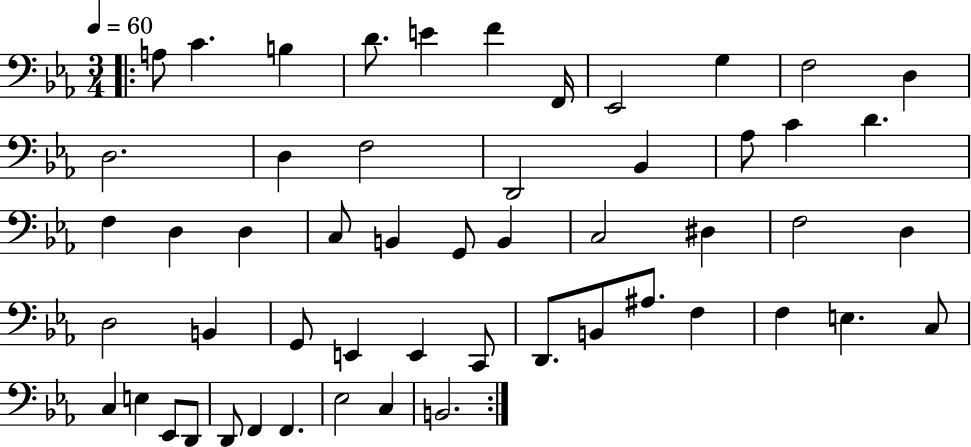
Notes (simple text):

A3/e C4/q. B3/q D4/e. E4/q F4/q F2/s Eb2/h G3/q F3/h D3/q D3/h. D3/q F3/h D2/h Bb2/q Ab3/e C4/q D4/q. F3/q D3/q D3/q C3/e B2/q G2/e B2/q C3/h D#3/q F3/h D3/q D3/h B2/q G2/e E2/q E2/q C2/e D2/e. B2/e A#3/e. F3/q F3/q E3/q. C3/e C3/q E3/q Eb2/e D2/e D2/e F2/q F2/q. Eb3/h C3/q B2/h.